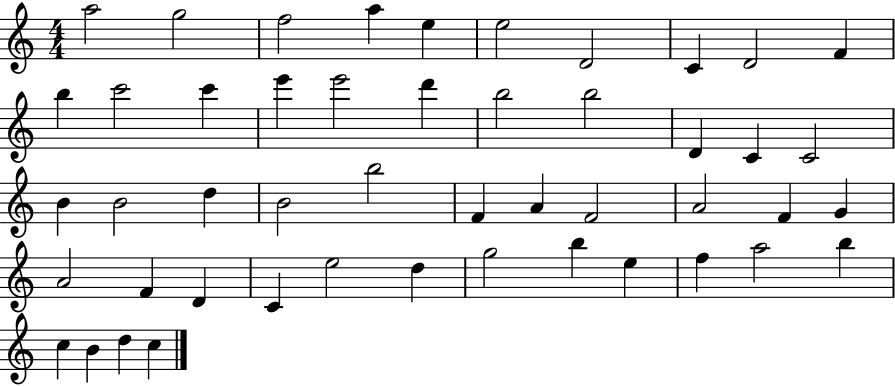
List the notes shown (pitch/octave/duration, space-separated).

A5/h G5/h F5/h A5/q E5/q E5/h D4/h C4/q D4/h F4/q B5/q C6/h C6/q E6/q E6/h D6/q B5/h B5/h D4/q C4/q C4/h B4/q B4/h D5/q B4/h B5/h F4/q A4/q F4/h A4/h F4/q G4/q A4/h F4/q D4/q C4/q E5/h D5/q G5/h B5/q E5/q F5/q A5/h B5/q C5/q B4/q D5/q C5/q